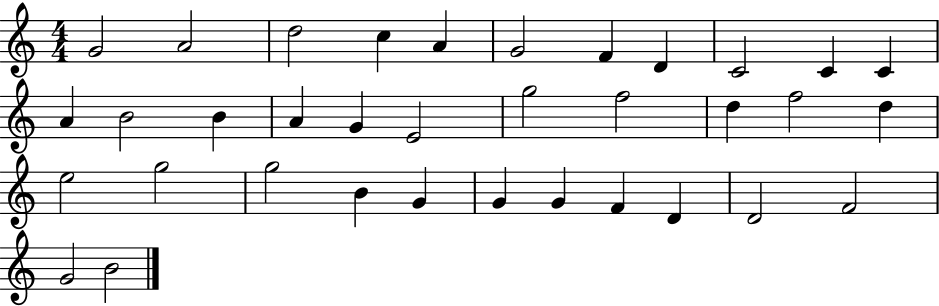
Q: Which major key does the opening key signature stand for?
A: C major